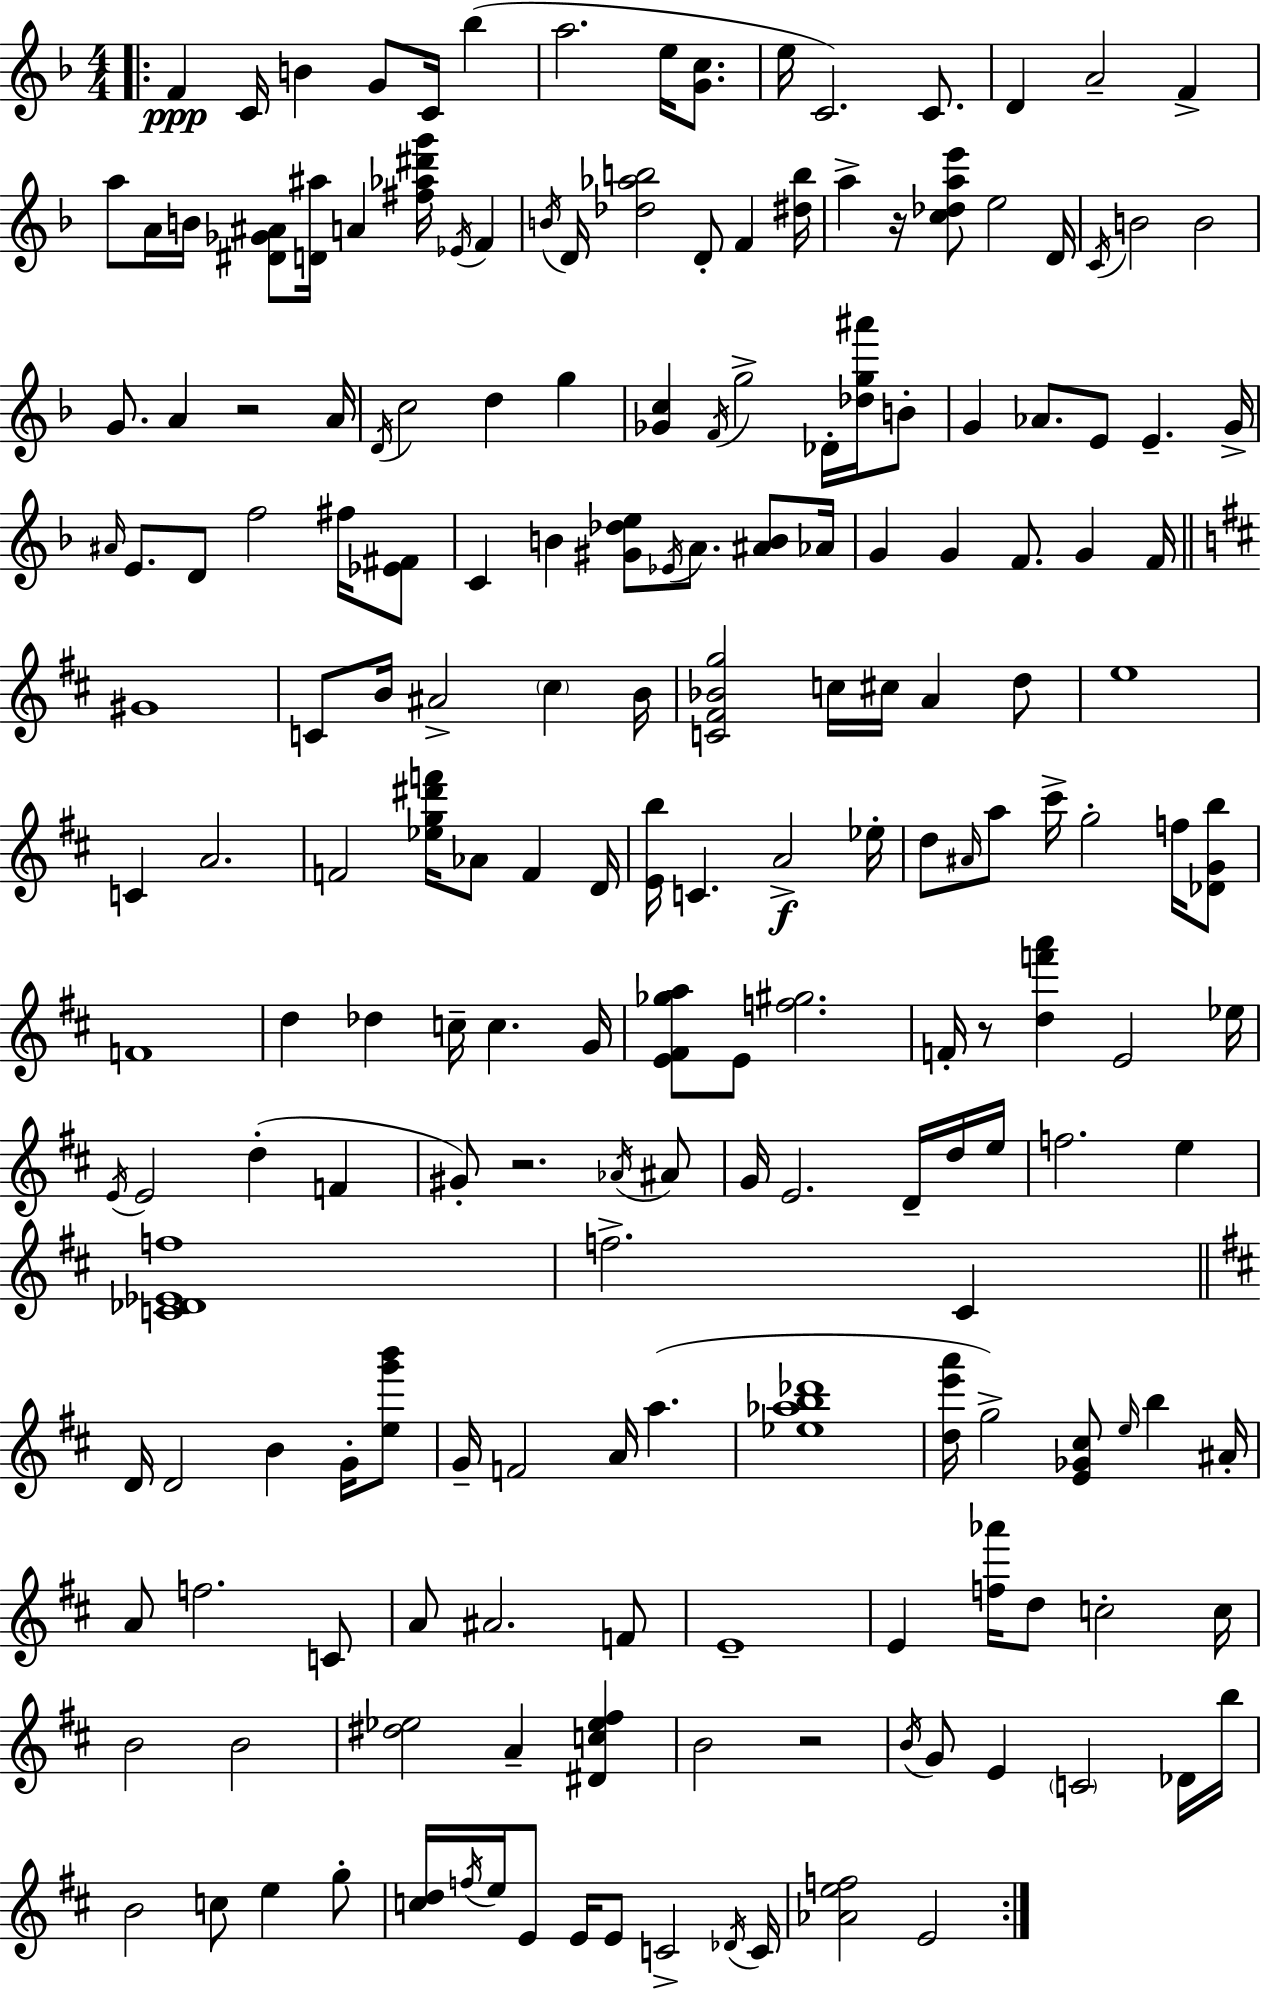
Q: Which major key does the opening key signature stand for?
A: F major